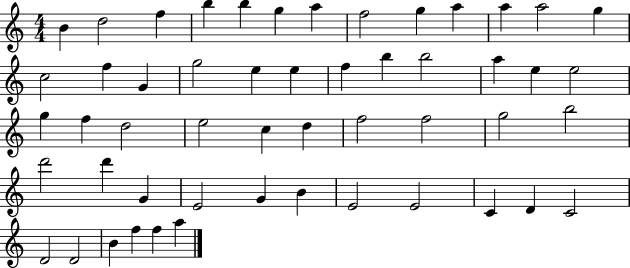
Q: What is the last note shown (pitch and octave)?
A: A5